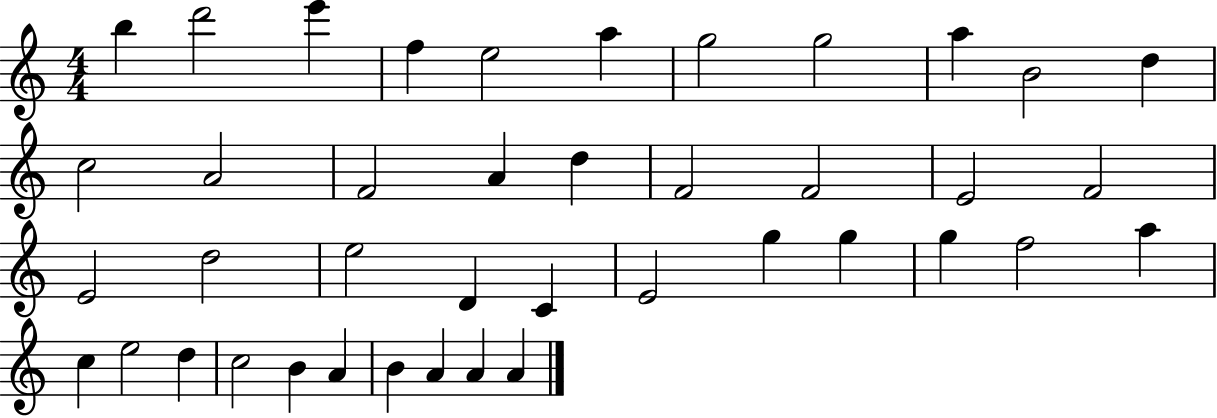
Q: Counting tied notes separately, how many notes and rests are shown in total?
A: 41